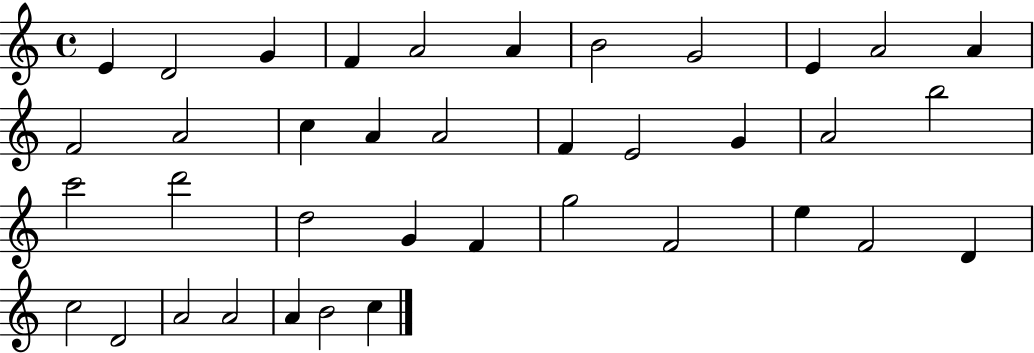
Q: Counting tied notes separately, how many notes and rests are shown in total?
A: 38